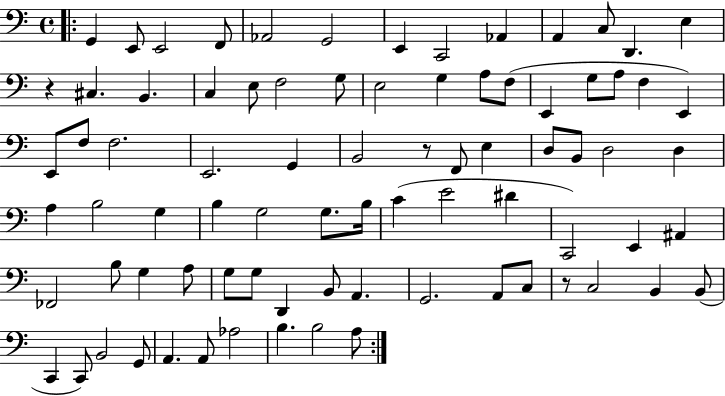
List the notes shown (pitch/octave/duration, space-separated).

G2/q E2/e E2/h F2/e Ab2/h G2/h E2/q C2/h Ab2/q A2/q C3/e D2/q. E3/q R/q C#3/q. B2/q. C3/q E3/e F3/h G3/e E3/h G3/q A3/e F3/e E2/q G3/e A3/e F3/q E2/q E2/e F3/e F3/h. E2/h. G2/q B2/h R/e F2/e E3/q D3/e B2/e D3/h D3/q A3/q B3/h G3/q B3/q G3/h G3/e. B3/s C4/q E4/h D#4/q C2/h E2/q A#2/q Fb2/h B3/e G3/q A3/e G3/e G3/e D2/q B2/e A2/q. G2/h. A2/e C3/e R/e C3/h B2/q B2/e C2/q C2/e B2/h G2/e A2/q. A2/e Ab3/h B3/q. B3/h A3/e